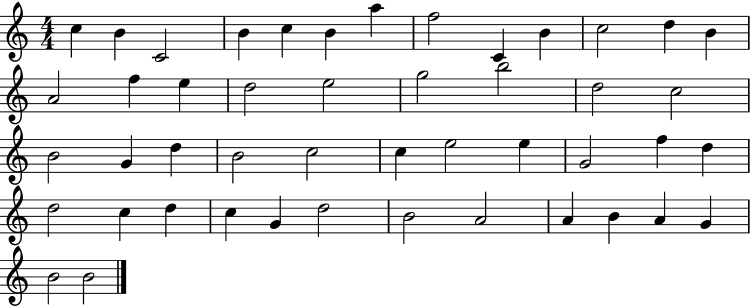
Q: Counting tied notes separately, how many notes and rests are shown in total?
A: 47